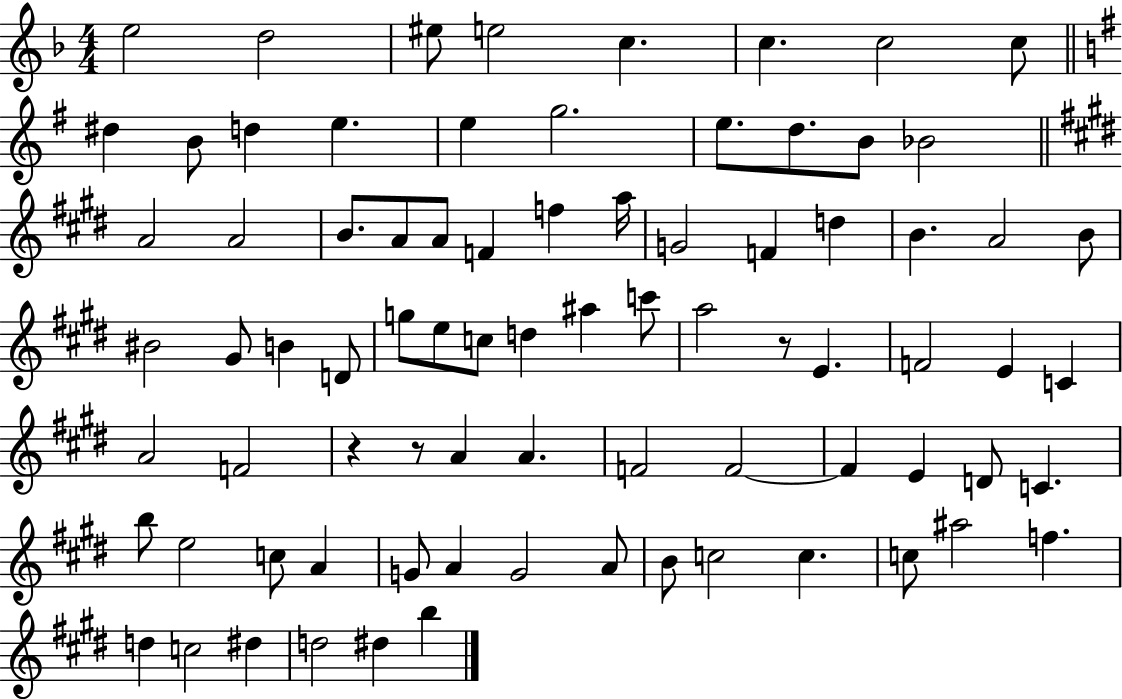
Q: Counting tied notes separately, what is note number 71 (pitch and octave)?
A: F5